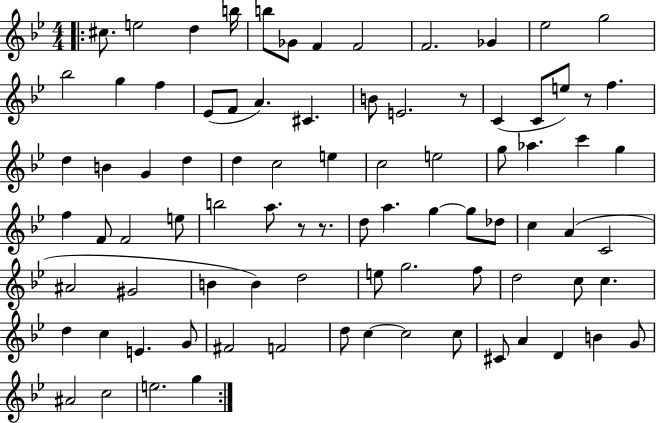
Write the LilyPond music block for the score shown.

{
  \clef treble
  \numericTimeSignature
  \time 4/4
  \key bes \major
  \repeat volta 2 { \bar ".|:" cis''8. e''2 d''4 b''16 | b''8 ges'8 f'4 f'2 | f'2. ges'4 | ees''2 g''2 | \break bes''2 g''4 f''4 | ees'8( f'8 a'4.) cis'4. | b'8 e'2. r8 | c'4( c'8 e''8) r8 f''4. | \break d''4 b'4 g'4 d''4 | d''4 c''2 e''4 | c''2 e''2 | g''8 aes''4. c'''4 g''4 | \break f''4 f'8 f'2 e''8 | b''2 a''8. r8 r8. | d''8 a''4. g''4~ g''8 des''8 | c''4 a'4( c'2 | \break ais'2 gis'2 | b'4 b'4) d''2 | e''8 g''2. f''8 | d''2 c''8 c''4. | \break d''4 c''4 e'4. g'8 | fis'2 f'2 | d''8 c''4~ c''2 c''8 | cis'8 a'4 d'4 b'4 g'8 | \break ais'2 c''2 | e''2. g''4 | }
}